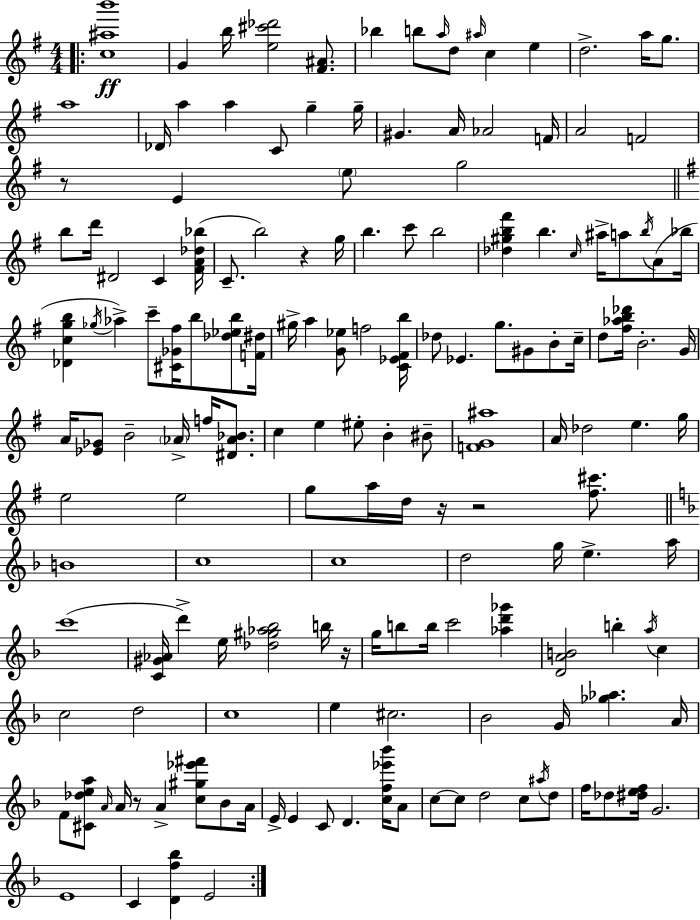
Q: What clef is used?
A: treble